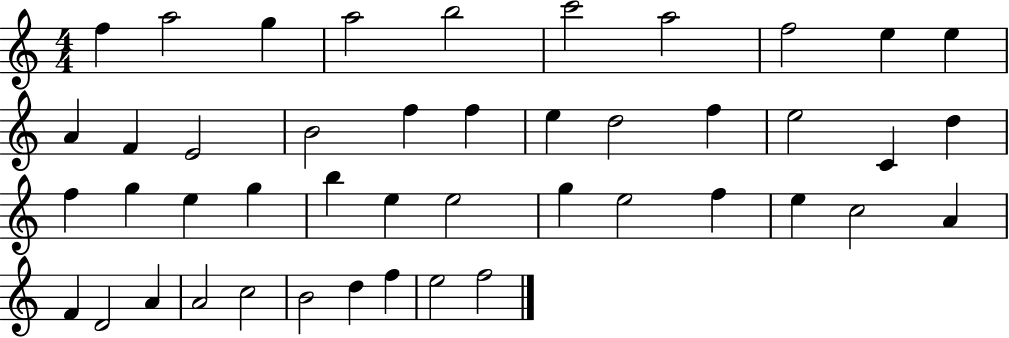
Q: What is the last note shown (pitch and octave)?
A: F5